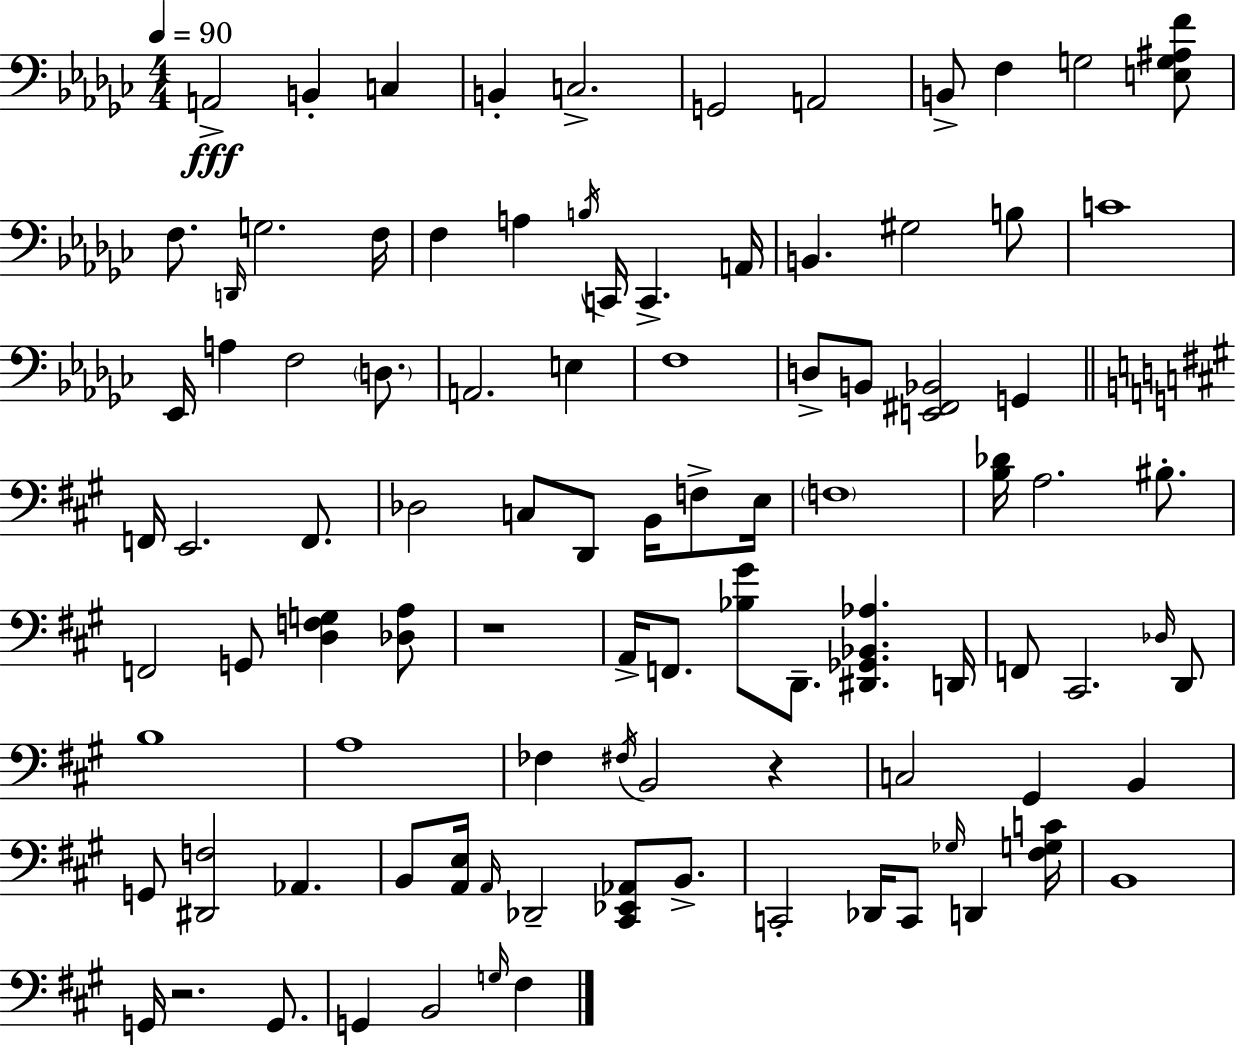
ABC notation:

X:1
T:
M:4/4
L:1/8
Q:1/4=90
K:Ebm clef=bass
!fff!!accent!=A,,4 .=B,,2 =C,2 | .=B,,2 !accent!=C,6 | =G,,4 =A,,4 | !accent!=B,, F,2 =G,4 [=E,=G,^A,F] |
F,3/2 {=D,,/2} =G,6 F,/2 | F,2 =A,2 {/=B,/2} =C,,/2 !accent!=C,,3 =A,,/2 | =B,,3 ^G,4 =B, | =C8 |
E,,/2 =A,2 F,4 =D,3/2 | =A,,6 =E,2 | F,8 | !accent!=D, =B,, [=E,,^F,,_B,,]4 =G,,2 ||
K:A clef=bass
=F,,/2 E,,6 =F,,3/2 | _D,4 =C, =D,, B,,/2 !accent!=F, E,/2 | =F,8 | [B,_D]/2 A,6 .^B,3/2 |
=F,,4 =G,, [D,=F,=G,]2 [_D,A,] | z8 | !accent!A,,/2 =F,,3/2 [_B,G] !tenuto!D,,3/2 [^D,,_G,,_B,,_A,]3 =D,,/2 | =F,, C,,6 {_D,/2} =D,, |
B,8 | A,8 | _F,2 {/^F,/2} B,,4 z2 | =C,4 G,,2 B,,2 |
=G,, [^D,,=F,]4 _A,,3 | B,, [A,,E,]/2 {A,,/2} !tenuto!_D,,4 [C,,_E,,_A,,] !accent!B,,3/2 | .=C,,4 _D,,/2 =C,, {_G,/2} =D,,2 [F,=G,=C]/2 | B,,8 |
=G,,/2 z6 =G,,3/2 | =G,,2 B,,4 {=G,/2} F,2 |]